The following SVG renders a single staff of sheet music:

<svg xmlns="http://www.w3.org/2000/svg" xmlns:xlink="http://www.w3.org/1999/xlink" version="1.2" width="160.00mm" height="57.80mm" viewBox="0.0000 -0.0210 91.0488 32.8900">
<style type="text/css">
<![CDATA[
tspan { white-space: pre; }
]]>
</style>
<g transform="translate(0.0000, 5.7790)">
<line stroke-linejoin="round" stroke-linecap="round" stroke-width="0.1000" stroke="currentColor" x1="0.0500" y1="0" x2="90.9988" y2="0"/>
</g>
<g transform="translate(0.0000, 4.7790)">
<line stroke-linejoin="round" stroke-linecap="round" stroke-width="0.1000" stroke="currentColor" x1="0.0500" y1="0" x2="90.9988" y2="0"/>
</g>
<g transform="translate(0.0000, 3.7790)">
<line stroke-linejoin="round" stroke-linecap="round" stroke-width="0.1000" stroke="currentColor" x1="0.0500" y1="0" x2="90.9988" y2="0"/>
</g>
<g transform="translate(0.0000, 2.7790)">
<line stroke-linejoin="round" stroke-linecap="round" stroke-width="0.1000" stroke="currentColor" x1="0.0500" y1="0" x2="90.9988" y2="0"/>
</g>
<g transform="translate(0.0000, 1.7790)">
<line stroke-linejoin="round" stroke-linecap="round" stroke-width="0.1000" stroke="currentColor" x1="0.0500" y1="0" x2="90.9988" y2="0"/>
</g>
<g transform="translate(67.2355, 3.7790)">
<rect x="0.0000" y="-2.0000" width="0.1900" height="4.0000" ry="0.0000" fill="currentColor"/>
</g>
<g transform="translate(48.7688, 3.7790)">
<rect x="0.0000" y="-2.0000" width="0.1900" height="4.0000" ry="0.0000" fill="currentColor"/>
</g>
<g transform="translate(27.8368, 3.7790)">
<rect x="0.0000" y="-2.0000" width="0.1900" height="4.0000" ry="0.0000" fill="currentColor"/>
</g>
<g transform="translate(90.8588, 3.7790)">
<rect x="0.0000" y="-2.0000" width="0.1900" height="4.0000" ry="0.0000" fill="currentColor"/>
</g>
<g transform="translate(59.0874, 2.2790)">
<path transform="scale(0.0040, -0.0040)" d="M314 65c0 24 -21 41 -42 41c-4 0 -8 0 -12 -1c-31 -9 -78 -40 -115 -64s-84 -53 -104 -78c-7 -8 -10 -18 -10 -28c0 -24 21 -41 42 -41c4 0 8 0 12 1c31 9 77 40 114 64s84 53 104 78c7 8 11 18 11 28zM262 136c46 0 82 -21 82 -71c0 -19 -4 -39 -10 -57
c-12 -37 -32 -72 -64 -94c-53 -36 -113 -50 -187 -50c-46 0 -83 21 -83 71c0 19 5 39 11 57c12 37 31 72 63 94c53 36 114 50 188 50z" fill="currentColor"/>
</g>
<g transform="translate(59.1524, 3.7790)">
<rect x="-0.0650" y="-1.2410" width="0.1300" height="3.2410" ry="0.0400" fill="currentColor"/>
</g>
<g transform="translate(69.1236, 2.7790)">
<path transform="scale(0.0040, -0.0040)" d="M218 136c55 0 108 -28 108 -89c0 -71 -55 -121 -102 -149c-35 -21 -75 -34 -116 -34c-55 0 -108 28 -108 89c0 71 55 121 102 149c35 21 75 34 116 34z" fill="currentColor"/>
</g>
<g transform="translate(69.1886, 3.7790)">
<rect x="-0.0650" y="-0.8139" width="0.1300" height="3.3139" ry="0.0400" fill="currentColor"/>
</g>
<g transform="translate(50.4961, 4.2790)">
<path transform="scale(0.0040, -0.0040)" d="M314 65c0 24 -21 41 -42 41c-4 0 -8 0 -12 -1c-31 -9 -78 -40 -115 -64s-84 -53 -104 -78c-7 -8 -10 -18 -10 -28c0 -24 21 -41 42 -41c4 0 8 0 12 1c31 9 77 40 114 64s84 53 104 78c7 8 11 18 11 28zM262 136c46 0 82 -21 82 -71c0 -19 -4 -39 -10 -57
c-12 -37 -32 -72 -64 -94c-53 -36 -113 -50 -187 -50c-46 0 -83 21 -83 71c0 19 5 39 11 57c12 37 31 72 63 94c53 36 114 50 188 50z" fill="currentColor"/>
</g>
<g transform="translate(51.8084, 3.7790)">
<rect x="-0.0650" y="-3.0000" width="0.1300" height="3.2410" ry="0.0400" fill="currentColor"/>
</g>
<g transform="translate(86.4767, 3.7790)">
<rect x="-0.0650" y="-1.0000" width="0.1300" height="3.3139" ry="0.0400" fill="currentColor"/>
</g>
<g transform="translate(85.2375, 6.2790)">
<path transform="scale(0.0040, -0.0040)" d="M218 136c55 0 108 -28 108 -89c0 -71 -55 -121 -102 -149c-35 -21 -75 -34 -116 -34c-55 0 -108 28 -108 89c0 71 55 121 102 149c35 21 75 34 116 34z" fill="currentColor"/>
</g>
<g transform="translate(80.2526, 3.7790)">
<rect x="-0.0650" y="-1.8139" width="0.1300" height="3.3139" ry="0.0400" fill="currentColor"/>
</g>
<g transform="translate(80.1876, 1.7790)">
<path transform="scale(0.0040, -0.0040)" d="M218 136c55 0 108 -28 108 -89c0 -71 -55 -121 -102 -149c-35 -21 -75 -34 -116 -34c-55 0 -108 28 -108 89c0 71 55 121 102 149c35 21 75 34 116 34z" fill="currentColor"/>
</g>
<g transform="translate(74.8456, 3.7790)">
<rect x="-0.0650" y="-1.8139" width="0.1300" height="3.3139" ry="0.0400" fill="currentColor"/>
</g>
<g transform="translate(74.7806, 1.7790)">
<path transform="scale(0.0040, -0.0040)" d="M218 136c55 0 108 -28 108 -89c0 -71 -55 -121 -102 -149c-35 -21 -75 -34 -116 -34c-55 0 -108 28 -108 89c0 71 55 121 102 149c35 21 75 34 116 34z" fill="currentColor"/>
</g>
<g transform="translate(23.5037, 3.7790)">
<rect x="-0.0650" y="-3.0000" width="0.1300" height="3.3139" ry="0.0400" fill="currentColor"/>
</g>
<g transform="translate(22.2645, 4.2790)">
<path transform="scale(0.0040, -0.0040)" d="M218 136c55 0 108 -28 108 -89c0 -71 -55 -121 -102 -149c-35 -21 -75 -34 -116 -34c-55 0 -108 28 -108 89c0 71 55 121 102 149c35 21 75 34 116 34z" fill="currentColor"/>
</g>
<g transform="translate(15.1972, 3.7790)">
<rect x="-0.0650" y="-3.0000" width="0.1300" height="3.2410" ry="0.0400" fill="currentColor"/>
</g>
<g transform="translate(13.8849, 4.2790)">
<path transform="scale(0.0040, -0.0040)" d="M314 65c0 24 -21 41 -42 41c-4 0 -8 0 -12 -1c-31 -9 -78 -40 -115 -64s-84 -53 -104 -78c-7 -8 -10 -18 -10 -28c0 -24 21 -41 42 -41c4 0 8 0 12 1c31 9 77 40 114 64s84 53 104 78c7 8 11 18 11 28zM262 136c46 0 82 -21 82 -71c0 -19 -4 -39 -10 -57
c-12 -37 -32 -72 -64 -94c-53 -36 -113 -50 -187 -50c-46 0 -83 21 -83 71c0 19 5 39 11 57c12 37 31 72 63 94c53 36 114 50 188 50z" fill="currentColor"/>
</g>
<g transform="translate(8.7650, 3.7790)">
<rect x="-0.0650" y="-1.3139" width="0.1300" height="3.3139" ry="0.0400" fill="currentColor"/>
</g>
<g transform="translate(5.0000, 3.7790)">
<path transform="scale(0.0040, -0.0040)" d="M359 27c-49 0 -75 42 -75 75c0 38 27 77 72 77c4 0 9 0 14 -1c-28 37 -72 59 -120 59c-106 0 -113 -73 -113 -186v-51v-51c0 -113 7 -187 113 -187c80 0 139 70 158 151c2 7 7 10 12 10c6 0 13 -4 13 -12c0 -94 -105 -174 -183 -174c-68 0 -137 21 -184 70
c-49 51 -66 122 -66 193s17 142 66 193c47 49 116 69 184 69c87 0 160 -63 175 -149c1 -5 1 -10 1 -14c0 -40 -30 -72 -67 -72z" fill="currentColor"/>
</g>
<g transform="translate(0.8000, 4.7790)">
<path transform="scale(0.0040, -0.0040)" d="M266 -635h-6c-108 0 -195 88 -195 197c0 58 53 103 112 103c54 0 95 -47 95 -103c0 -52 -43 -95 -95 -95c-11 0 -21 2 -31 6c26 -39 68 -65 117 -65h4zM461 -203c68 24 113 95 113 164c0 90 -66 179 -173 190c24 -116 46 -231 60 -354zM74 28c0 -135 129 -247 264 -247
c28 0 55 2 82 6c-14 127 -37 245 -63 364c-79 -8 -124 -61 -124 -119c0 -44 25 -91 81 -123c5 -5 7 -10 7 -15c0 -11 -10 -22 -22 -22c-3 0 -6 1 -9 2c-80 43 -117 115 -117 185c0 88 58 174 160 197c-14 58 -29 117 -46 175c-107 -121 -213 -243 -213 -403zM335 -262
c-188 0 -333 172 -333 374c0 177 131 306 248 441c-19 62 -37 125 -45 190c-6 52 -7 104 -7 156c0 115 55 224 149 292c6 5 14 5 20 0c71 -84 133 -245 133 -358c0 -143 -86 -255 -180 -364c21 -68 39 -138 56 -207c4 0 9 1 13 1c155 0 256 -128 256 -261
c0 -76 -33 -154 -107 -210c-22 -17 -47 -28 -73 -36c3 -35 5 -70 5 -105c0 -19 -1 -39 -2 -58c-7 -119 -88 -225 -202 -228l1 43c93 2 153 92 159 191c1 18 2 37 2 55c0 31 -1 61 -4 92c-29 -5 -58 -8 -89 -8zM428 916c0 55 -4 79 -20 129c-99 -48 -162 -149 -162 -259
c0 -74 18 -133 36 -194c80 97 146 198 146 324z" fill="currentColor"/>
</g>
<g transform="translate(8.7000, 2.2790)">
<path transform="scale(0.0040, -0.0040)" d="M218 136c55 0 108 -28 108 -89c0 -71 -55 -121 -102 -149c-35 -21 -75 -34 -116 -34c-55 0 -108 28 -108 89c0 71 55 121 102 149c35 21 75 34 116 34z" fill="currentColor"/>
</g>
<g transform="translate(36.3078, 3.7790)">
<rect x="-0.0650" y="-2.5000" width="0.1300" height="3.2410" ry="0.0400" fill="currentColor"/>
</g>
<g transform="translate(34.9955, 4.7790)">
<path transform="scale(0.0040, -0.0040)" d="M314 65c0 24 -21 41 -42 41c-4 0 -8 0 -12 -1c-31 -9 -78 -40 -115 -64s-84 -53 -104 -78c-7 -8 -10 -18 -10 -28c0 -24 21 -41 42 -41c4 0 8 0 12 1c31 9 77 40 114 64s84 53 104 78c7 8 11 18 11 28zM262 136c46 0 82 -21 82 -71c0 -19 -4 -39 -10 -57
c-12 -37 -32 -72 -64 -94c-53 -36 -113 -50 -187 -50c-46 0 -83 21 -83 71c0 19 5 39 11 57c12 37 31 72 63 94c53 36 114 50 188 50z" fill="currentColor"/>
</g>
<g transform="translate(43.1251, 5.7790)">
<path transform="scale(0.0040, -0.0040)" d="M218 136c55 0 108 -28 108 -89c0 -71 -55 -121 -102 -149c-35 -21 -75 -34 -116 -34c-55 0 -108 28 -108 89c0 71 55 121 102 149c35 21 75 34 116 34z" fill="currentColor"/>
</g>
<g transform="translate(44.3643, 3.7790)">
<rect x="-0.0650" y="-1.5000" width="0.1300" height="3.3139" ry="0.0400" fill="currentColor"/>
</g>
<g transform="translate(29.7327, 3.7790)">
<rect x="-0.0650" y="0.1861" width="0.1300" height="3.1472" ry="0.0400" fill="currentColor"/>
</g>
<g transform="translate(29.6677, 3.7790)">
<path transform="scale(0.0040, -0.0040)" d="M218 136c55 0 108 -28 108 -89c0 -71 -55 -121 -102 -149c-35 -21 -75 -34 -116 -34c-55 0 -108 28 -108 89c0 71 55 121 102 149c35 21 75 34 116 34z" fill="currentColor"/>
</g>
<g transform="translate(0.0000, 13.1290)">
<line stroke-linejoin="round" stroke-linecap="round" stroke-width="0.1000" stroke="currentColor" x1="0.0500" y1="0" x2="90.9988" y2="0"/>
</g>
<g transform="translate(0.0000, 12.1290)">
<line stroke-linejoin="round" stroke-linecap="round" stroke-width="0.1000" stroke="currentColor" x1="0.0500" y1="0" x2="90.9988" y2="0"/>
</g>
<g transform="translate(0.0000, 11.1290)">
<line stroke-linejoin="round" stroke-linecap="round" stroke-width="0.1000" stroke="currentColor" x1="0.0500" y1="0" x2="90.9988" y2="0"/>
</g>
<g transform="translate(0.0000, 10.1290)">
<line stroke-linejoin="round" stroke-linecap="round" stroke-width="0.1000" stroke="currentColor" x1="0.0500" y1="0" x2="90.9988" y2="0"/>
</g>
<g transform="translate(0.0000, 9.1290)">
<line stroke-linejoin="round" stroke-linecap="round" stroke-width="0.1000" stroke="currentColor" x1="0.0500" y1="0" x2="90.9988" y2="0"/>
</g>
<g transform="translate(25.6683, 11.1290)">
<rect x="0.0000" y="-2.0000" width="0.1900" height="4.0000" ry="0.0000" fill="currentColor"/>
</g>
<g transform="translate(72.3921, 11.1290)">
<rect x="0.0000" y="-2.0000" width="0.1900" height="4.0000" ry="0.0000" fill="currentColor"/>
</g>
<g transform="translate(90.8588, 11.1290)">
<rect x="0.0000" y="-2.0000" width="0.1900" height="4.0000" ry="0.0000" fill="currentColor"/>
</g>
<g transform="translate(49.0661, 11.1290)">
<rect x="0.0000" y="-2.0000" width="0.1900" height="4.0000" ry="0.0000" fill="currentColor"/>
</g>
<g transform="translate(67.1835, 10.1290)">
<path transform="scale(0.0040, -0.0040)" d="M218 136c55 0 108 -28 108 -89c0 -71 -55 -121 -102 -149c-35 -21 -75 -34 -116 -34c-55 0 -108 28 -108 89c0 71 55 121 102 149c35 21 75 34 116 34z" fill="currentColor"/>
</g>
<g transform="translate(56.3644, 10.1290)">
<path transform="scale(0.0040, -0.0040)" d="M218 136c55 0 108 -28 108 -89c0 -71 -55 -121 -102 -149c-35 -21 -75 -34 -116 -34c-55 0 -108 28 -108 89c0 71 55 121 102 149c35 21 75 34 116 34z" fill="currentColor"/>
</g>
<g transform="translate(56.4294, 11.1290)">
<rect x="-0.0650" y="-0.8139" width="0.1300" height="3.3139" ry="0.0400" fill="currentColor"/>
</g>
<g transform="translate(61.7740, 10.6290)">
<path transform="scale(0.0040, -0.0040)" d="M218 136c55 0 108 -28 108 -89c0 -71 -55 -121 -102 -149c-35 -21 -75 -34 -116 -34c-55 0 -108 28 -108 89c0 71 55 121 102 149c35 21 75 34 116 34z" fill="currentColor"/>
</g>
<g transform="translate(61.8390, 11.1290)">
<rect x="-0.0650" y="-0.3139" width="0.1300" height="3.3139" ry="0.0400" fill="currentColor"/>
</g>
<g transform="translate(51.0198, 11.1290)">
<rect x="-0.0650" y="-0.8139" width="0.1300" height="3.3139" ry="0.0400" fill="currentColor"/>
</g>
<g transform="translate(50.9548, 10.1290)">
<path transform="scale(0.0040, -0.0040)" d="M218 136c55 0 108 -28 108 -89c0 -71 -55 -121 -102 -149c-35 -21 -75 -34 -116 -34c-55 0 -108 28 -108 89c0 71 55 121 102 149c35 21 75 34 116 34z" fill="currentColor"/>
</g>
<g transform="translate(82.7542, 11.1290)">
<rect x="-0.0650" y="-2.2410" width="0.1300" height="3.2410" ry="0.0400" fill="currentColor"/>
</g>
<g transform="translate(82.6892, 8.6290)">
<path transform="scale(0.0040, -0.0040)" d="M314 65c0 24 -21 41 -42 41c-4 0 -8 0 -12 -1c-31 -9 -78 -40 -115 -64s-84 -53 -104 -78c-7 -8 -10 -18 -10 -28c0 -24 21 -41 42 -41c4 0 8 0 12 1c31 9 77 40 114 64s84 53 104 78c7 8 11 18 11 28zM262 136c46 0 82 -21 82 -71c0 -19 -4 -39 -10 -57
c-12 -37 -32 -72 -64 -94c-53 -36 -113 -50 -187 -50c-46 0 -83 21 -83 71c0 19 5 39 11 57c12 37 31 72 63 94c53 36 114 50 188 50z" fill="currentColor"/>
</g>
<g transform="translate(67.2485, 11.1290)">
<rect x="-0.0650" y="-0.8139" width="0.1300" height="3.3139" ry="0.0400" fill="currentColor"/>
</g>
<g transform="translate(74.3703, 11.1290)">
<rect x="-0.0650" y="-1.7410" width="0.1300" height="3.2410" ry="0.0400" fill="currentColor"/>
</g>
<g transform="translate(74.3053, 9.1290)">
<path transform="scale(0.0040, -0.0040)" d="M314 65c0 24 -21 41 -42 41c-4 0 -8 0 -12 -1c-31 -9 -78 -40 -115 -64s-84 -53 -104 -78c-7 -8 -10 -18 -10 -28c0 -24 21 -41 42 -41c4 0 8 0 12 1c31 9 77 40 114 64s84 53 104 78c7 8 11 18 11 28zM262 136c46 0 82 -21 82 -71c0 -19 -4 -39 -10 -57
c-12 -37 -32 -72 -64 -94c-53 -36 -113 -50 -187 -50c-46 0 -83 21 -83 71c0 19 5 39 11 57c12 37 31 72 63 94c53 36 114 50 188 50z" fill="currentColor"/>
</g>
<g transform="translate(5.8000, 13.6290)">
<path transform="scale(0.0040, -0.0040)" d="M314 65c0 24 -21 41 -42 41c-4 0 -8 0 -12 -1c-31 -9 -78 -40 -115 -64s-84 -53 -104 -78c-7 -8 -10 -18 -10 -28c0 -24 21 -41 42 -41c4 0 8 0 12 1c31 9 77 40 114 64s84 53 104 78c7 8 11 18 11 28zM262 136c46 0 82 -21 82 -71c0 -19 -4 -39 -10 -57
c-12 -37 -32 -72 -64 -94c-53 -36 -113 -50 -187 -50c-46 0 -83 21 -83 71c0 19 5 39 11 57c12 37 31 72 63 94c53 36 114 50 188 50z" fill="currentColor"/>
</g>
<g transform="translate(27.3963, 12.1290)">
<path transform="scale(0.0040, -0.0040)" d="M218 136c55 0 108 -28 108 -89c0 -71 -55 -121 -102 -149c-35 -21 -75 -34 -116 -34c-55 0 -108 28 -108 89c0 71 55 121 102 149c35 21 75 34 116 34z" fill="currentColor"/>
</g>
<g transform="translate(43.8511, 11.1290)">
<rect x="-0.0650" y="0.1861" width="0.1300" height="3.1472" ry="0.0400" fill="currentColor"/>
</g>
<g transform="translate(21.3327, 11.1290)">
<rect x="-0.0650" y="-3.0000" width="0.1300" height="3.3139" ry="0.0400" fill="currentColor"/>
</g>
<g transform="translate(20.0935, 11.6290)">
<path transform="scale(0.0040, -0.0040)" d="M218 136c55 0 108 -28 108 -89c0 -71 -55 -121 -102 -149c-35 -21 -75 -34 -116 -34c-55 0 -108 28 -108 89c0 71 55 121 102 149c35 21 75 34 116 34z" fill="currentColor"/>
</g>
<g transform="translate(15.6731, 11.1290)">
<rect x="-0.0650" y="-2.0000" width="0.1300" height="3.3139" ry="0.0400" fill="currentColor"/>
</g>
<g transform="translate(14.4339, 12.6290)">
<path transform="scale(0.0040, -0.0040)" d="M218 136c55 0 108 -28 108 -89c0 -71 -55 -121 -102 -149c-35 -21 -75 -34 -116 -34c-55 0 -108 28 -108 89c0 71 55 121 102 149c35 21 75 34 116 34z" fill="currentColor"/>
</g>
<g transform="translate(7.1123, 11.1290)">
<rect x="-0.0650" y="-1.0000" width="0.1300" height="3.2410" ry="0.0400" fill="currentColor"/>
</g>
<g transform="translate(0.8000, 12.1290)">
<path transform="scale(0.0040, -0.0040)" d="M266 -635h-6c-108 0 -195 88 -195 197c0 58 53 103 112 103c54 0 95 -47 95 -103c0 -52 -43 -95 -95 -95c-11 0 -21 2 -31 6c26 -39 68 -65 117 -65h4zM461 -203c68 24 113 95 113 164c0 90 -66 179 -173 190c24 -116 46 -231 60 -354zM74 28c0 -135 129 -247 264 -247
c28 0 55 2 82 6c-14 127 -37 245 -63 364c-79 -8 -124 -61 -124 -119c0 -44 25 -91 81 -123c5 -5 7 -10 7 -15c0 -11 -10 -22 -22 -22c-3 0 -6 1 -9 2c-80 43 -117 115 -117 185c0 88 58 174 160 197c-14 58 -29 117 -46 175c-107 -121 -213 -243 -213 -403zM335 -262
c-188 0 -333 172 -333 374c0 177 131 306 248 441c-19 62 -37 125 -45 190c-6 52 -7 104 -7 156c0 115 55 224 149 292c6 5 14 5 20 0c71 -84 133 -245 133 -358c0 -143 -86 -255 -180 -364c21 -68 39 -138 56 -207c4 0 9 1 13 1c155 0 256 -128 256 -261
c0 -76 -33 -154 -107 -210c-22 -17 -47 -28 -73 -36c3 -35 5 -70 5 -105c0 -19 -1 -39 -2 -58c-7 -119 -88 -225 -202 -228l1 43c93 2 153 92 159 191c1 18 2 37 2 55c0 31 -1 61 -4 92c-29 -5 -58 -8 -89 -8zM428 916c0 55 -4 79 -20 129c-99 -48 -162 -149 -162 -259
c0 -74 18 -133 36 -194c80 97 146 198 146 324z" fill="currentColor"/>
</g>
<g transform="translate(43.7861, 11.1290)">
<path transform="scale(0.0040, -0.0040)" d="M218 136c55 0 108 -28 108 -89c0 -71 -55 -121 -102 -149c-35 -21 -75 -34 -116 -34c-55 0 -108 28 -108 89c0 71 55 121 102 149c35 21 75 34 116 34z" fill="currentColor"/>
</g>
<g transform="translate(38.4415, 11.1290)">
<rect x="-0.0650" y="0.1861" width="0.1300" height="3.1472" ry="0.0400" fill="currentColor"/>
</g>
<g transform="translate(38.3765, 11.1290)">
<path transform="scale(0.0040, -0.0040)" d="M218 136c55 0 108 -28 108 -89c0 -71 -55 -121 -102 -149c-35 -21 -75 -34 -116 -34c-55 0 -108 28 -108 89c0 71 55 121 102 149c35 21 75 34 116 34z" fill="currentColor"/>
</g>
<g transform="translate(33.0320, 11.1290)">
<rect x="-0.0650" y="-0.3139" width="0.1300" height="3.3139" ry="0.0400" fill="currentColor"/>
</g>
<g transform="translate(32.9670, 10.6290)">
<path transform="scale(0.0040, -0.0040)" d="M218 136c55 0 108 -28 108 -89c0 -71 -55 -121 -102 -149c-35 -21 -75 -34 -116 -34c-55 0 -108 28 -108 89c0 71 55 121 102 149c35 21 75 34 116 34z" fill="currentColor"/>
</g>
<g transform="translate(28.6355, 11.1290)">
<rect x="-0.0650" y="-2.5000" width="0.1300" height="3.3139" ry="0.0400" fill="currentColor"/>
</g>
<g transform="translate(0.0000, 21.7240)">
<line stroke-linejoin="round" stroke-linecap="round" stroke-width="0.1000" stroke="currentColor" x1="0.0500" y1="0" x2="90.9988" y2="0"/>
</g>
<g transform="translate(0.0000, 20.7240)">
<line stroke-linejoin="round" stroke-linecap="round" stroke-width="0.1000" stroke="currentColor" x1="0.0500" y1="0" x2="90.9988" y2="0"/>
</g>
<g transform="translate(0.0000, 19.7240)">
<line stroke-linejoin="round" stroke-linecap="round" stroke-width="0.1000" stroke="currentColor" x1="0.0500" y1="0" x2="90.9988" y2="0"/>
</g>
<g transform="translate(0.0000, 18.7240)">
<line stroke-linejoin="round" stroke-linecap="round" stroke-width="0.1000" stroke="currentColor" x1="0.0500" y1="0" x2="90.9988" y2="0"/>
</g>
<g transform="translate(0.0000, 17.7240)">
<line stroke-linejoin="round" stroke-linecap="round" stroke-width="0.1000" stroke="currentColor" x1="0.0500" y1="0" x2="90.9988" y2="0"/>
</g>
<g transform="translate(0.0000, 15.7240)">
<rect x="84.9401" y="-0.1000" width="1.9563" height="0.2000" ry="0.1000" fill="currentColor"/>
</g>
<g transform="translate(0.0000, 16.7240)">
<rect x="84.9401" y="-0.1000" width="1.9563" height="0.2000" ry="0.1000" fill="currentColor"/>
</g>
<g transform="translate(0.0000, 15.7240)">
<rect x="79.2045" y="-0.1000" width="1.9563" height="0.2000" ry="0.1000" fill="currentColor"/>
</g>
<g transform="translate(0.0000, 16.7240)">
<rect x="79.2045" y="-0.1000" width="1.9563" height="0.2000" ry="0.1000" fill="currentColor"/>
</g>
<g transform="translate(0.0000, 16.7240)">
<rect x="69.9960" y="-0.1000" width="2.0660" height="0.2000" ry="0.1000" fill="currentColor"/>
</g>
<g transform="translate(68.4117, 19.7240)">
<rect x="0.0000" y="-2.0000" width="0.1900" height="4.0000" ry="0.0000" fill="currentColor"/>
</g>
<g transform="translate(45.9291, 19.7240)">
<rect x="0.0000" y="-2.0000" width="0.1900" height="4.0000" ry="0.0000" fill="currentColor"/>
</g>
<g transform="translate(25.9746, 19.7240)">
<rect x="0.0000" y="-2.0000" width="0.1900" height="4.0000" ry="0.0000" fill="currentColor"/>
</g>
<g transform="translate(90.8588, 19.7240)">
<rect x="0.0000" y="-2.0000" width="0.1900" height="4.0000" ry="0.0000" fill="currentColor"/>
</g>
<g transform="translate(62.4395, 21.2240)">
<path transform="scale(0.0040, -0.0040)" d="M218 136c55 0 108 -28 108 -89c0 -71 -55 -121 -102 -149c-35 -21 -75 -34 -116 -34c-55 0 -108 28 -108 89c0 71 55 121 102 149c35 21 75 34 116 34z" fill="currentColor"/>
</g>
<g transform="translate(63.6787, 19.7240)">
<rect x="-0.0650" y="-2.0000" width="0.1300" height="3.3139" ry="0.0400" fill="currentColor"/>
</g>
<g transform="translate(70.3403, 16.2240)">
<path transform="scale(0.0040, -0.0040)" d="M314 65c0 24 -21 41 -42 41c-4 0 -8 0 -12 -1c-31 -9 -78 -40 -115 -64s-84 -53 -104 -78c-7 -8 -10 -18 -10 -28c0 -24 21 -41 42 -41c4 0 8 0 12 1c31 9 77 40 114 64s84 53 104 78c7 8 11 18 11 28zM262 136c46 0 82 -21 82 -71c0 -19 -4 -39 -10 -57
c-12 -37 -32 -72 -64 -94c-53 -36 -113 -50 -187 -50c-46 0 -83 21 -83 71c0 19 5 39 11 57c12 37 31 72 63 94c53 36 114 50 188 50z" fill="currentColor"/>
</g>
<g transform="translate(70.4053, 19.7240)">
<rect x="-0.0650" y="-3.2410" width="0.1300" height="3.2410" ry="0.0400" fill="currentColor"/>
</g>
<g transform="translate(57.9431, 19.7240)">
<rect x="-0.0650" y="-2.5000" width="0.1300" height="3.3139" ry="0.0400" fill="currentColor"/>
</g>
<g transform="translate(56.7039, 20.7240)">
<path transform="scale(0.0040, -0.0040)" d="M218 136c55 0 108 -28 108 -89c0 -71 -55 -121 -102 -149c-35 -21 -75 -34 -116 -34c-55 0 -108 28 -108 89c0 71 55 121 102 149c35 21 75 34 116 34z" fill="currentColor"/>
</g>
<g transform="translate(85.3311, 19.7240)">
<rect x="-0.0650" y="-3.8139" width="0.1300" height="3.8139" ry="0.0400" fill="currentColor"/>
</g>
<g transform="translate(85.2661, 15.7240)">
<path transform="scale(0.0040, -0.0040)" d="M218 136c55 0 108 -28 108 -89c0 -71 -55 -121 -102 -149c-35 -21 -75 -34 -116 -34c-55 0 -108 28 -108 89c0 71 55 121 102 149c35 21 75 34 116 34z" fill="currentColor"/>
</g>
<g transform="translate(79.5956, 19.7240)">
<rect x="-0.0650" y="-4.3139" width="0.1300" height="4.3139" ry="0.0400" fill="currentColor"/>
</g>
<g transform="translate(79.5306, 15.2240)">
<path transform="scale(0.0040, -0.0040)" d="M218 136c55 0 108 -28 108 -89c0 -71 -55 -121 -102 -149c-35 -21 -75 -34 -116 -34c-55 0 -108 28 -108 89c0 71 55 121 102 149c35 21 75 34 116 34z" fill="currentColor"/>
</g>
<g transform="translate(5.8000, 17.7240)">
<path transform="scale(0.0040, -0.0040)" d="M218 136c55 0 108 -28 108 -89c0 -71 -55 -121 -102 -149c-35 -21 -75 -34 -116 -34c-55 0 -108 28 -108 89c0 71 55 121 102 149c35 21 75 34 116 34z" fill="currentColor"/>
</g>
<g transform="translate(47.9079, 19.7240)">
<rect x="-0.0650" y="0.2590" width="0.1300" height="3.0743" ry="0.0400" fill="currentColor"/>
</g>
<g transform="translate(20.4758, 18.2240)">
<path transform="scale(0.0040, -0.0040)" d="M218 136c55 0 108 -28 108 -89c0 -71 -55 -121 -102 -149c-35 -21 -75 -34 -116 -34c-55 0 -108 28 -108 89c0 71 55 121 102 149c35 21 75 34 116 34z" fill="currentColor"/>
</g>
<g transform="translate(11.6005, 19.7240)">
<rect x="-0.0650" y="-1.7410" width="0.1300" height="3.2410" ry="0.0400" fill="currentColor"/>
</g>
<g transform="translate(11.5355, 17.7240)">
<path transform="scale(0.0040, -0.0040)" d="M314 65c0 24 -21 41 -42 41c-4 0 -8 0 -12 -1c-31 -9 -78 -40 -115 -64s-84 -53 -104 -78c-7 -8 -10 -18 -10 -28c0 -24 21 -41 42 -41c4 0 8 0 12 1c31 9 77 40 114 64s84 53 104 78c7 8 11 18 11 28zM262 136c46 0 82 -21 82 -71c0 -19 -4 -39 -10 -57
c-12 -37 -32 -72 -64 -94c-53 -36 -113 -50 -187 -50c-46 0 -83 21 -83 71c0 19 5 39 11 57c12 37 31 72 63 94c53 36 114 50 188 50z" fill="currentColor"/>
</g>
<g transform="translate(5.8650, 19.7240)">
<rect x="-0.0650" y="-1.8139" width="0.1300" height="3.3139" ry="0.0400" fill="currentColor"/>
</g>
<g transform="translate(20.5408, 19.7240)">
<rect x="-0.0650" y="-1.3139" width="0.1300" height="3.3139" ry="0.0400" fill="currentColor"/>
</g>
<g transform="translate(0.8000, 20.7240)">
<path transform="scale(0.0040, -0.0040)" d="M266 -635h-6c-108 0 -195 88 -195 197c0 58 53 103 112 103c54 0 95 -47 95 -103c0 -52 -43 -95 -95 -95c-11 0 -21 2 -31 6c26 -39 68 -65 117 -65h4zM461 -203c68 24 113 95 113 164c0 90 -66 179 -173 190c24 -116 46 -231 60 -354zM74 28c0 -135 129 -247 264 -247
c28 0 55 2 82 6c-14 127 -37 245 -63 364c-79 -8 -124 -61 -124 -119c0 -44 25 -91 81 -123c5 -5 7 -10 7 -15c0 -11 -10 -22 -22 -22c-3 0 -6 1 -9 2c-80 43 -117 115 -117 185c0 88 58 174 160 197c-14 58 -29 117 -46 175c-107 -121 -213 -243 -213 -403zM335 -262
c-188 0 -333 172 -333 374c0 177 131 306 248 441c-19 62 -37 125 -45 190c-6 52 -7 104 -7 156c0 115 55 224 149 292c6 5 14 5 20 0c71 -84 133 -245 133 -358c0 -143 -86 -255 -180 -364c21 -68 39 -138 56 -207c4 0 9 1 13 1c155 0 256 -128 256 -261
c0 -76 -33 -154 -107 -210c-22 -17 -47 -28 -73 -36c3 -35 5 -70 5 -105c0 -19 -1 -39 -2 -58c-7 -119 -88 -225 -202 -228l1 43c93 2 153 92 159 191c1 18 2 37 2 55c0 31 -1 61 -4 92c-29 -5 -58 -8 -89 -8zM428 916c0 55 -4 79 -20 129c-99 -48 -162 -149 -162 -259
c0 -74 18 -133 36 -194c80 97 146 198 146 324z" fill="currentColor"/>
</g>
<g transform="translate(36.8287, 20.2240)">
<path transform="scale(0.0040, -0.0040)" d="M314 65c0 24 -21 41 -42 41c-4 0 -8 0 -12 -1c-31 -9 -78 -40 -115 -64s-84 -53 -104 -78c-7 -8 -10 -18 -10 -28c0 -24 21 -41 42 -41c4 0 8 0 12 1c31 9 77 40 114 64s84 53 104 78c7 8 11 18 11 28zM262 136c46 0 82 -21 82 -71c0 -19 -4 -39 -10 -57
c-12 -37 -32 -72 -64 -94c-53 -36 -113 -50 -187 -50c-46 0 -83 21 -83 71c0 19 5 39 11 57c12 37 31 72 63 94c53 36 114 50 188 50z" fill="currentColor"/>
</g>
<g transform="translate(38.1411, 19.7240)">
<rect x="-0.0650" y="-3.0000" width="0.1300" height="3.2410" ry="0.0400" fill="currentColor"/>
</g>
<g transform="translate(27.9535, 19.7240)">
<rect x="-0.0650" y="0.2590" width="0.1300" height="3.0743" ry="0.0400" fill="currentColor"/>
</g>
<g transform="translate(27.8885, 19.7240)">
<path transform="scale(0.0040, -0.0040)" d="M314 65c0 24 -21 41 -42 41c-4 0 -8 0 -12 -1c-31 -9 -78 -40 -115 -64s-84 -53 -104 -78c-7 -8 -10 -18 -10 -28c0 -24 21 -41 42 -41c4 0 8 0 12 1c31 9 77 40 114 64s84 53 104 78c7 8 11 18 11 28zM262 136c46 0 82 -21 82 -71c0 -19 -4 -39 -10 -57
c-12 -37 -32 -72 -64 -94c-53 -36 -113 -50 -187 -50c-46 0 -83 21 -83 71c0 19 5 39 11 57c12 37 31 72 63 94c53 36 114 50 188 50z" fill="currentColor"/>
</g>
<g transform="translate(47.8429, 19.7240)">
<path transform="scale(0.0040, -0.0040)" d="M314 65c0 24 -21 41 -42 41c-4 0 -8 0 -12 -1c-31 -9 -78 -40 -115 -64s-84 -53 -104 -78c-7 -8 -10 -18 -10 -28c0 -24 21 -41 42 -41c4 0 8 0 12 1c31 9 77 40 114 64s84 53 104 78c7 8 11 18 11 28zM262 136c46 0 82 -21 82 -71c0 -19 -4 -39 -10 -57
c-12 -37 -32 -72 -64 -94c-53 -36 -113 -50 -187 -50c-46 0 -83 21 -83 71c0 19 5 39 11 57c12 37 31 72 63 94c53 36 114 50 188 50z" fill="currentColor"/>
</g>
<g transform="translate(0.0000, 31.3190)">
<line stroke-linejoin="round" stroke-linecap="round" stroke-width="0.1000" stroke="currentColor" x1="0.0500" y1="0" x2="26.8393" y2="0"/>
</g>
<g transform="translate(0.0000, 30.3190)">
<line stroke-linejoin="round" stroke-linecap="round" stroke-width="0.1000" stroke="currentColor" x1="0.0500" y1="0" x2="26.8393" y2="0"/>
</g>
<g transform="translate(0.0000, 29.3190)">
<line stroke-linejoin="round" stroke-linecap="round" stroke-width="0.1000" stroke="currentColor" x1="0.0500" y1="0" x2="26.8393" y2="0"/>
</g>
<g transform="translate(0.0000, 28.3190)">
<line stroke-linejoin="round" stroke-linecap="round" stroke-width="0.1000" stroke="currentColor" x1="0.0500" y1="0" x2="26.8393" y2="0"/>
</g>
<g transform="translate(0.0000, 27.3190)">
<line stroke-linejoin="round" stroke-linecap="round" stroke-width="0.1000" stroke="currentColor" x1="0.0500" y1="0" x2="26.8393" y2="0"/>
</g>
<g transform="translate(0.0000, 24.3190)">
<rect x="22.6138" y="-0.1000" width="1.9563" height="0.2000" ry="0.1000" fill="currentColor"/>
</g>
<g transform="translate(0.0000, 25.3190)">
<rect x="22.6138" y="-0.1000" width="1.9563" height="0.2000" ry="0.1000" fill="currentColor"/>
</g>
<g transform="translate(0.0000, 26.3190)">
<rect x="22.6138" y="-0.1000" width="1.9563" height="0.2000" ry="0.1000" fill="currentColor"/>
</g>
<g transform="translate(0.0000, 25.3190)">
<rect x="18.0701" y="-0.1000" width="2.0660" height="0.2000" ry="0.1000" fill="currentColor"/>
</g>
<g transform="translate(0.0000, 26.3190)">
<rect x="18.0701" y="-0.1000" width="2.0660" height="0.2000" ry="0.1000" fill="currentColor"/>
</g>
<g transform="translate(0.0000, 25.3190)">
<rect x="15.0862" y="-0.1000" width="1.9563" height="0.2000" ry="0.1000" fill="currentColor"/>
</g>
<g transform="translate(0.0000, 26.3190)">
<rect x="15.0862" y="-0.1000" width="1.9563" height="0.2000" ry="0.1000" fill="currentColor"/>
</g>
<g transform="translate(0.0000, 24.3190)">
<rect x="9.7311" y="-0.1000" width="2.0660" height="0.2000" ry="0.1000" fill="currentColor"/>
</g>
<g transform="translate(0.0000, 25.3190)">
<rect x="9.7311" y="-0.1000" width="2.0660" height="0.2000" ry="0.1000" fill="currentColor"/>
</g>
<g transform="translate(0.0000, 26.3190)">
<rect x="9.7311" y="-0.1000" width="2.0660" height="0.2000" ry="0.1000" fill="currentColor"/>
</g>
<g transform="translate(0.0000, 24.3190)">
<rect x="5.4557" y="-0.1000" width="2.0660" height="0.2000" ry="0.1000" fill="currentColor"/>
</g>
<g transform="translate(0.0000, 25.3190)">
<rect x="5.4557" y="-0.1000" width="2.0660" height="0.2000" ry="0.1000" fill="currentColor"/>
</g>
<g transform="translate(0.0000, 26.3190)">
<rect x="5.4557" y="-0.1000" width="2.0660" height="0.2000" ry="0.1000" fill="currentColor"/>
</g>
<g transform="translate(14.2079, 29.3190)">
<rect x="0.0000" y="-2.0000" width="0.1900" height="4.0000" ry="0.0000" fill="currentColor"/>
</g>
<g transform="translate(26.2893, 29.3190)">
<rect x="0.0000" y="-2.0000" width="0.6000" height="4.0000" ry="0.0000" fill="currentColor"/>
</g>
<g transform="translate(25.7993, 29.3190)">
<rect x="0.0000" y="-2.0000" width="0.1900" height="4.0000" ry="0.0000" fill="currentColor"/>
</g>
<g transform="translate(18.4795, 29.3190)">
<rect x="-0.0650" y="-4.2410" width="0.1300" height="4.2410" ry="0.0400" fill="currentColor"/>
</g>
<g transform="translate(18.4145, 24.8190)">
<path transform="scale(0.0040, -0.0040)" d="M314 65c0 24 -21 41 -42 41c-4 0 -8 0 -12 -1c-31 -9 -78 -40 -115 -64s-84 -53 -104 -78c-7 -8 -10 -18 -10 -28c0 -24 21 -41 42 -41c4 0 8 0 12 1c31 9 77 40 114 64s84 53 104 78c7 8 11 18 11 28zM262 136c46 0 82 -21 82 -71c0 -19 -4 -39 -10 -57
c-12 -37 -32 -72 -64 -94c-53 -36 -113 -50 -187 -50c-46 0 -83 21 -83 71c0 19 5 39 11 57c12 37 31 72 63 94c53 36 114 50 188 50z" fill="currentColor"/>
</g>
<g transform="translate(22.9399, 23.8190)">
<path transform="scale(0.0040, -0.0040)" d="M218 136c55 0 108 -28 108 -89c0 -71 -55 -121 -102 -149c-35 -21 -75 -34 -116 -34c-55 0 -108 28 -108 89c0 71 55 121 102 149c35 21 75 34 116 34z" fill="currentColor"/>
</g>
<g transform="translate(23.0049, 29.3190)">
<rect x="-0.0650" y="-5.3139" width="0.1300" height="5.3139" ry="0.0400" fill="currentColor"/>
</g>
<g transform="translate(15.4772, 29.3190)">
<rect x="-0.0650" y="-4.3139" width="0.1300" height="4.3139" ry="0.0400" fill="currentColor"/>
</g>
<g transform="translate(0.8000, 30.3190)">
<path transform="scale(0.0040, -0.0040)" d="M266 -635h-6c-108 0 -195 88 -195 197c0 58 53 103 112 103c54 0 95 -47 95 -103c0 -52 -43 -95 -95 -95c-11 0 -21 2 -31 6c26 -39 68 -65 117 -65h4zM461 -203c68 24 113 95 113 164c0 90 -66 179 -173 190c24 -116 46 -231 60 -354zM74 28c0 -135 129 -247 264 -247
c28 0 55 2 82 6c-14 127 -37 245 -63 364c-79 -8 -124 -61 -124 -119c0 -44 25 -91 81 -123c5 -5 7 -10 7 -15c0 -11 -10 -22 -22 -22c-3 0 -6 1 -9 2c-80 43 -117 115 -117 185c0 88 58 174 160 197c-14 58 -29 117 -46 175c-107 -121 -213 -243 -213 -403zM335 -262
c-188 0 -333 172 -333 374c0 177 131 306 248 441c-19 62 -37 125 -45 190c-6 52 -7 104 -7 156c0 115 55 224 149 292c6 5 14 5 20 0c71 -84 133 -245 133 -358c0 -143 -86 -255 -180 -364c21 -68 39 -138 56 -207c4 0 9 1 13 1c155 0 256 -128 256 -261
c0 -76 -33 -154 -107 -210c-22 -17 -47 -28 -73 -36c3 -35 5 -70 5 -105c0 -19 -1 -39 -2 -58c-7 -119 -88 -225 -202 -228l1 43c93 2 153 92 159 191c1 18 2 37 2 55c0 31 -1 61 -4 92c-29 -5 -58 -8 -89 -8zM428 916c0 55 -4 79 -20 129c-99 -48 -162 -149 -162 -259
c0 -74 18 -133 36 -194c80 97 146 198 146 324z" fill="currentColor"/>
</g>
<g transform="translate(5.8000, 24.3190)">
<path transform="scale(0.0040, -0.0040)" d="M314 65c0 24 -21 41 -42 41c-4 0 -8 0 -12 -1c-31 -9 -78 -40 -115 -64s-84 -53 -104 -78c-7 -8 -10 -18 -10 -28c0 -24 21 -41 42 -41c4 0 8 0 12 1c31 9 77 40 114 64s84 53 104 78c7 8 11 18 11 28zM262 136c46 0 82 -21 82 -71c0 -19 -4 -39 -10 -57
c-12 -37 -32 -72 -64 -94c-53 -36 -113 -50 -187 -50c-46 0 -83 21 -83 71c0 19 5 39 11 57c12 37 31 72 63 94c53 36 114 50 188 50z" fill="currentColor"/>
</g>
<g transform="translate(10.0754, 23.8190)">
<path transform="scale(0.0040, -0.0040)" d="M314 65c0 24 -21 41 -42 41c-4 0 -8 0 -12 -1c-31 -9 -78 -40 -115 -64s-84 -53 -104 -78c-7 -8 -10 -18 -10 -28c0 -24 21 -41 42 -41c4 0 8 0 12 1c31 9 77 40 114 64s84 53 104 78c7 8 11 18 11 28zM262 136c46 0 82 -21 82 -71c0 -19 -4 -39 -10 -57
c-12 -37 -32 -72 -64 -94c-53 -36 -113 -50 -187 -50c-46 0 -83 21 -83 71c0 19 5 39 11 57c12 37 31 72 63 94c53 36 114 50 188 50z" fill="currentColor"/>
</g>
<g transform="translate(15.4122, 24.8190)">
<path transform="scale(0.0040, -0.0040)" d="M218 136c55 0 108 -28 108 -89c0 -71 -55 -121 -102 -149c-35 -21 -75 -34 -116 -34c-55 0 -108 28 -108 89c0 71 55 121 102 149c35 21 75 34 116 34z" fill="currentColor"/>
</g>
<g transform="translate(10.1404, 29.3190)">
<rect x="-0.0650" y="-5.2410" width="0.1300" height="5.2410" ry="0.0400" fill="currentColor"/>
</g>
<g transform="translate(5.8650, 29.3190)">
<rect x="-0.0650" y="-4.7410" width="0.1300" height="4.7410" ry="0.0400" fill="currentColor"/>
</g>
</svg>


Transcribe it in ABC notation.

X:1
T:
M:C
L:1/8
K:C
e2 A4 A2 | B2 G4 E2 | A4 e4 | d2 f2 f2 D2 |
D4 F2 A2 | G2 c2 B2 B2 | d2 d2 c2 d2 | f4 g4 |
f2 f4 e2 | B4 A4 | B4 G2 F2 | b4 d'2 c'2 |
e'4 f'4 | d'2 d'4 f'2 |]